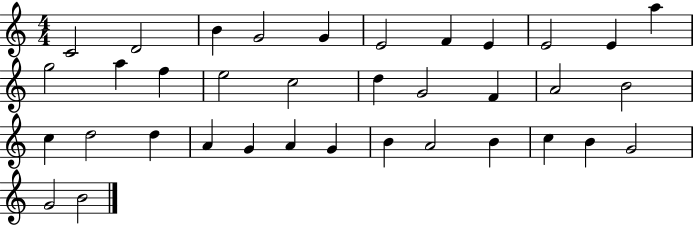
X:1
T:
M:4/4
L:1/8
K:C
C4 D4 | B2 G4 G2 | E4 F2 E2 | E4 E2 a2 |
g4 a2 f2 | e4 c4 | d2 G4 F2 | A4 B4 |
c2 d4 d2 | A2 G2 A2 G2 | B2 A4 B2 | c2 B2 G4 |
G4 B4 |]